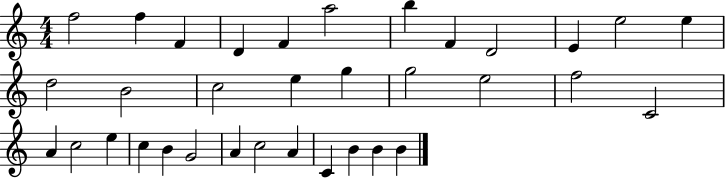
F5/h F5/q F4/q D4/q F4/q A5/h B5/q F4/q D4/h E4/q E5/h E5/q D5/h B4/h C5/h E5/q G5/q G5/h E5/h F5/h C4/h A4/q C5/h E5/q C5/q B4/q G4/h A4/q C5/h A4/q C4/q B4/q B4/q B4/q